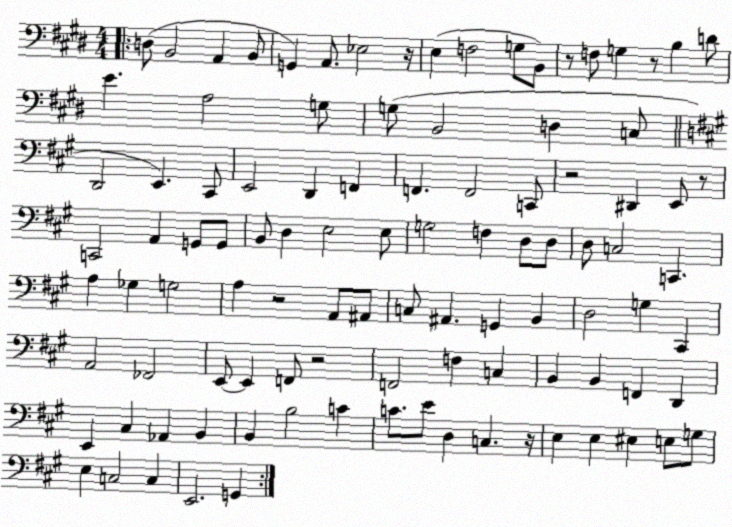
X:1
T:
M:4/4
L:1/8
K:E clef=bass
|: (=D, B,,4 A,,2 B,, | =G,,2) A,,3/2 _E,4 z/2 | (E,2 =F,4 =G, B,,) | z =F, =G,2 z B,2 =D |
E3 A,4 =G, | (=G, B,,4 =D,2 =C, ||
K:A clef=bass
D,,4 E,,3) C,, | E,,4 D,,2 =F,,2 | =F,,3 =F,,4 =C,, | z4 ^D,,2 E,, z |
=C,,4 A,,2 =G,, =G,, | B,, D,2 E,4 E, | =G,4 =F,2 D, D, | D, =C,4 =C,,3 |
A,2 _G,2 =G,4 | A,2 z4 A,, ^A,, | =C, ^A,,3 =G,,2 B,,2 | D,4 =G,2 C,,2 |
A,,4 _F,,4 | E,,- E,,2 =F,, z4 | =F,,4 =F,2 =C,2 | B,,2 B,,2 =F,,2 D,,2 |
E,,2 C,2 _A,,2 B,,2 | B,,2 B,4 =C2 | =C3/2 E D,2 =C,3 z/2 | E,2 E,2 ^E,2 =E, =G, |
E,2 =C,4 =C,2 | E,,6 =G,,2 :|